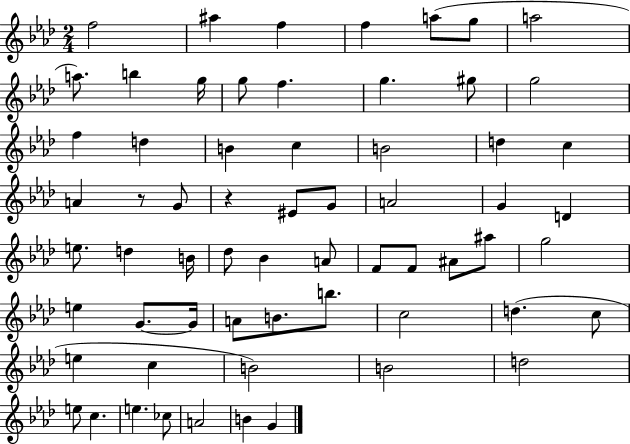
{
  \clef treble
  \numericTimeSignature
  \time 2/4
  \key aes \major
  f''2 | ais''4 f''4 | f''4 a''8( g''8 | a''2 | \break a''8.) b''4 g''16 | g''8 f''4. | g''4. gis''8 | g''2 | \break f''4 d''4 | b'4 c''4 | b'2 | d''4 c''4 | \break a'4 r8 g'8 | r4 eis'8 g'8 | a'2 | g'4 d'4 | \break e''8. d''4 b'16 | des''8 bes'4 a'8 | f'8 f'8 ais'8 ais''8 | g''2 | \break e''4 g'8.~ g'16 | a'8 b'8. b''8. | c''2 | d''4.( c''8 | \break e''4 c''4 | b'2) | b'2 | d''2 | \break e''8 c''4. | e''4. ces''8 | a'2 | b'4 g'4 | \break \bar "|."
}